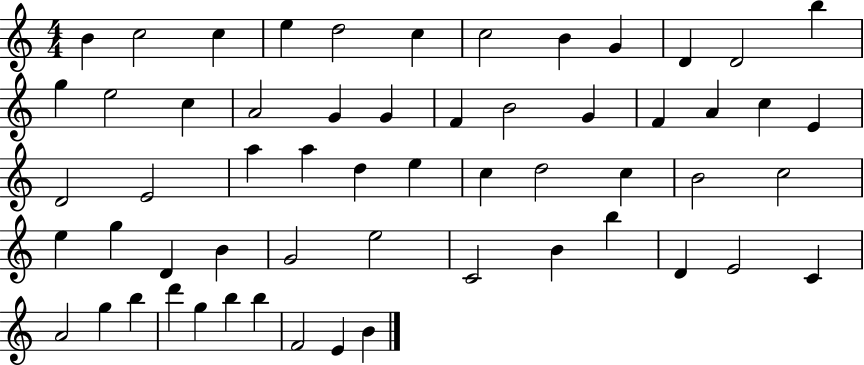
B4/q C5/h C5/q E5/q D5/h C5/q C5/h B4/q G4/q D4/q D4/h B5/q G5/q E5/h C5/q A4/h G4/q G4/q F4/q B4/h G4/q F4/q A4/q C5/q E4/q D4/h E4/h A5/q A5/q D5/q E5/q C5/q D5/h C5/q B4/h C5/h E5/q G5/q D4/q B4/q G4/h E5/h C4/h B4/q B5/q D4/q E4/h C4/q A4/h G5/q B5/q D6/q G5/q B5/q B5/q F4/h E4/q B4/q